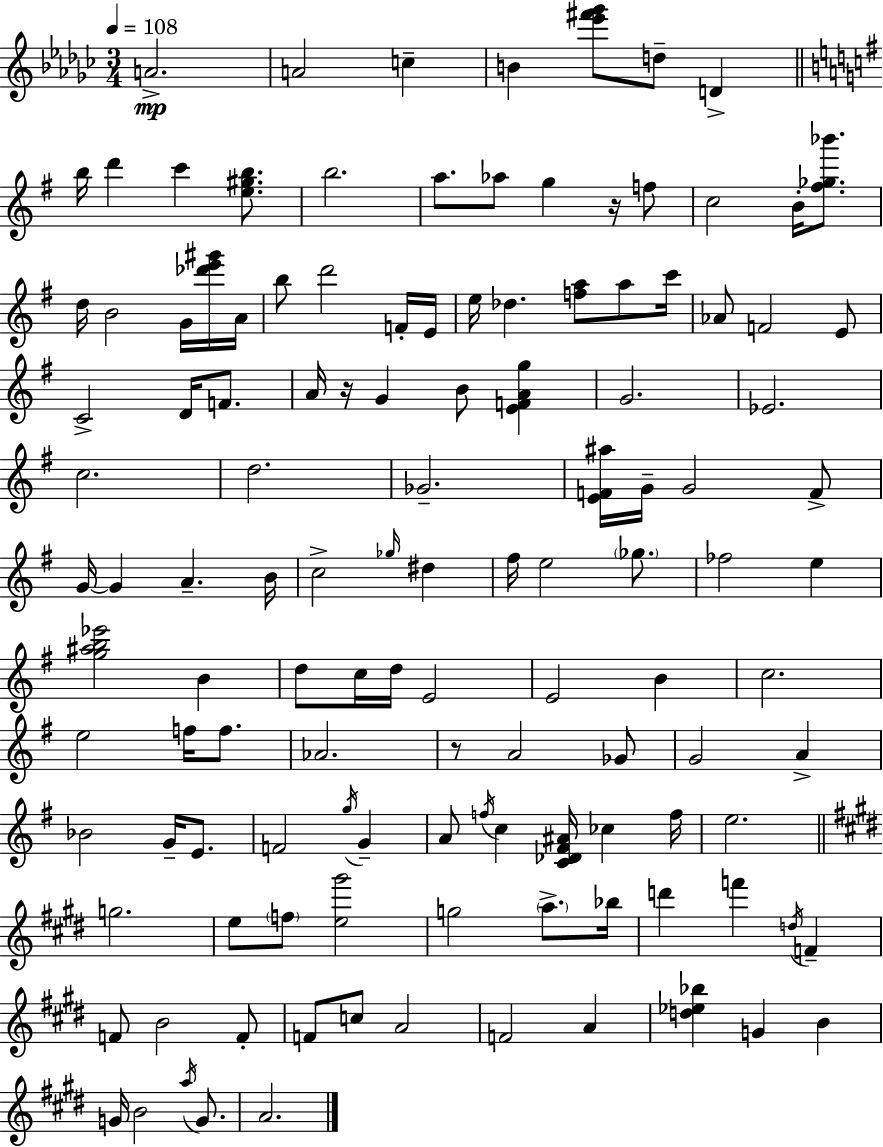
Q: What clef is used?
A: treble